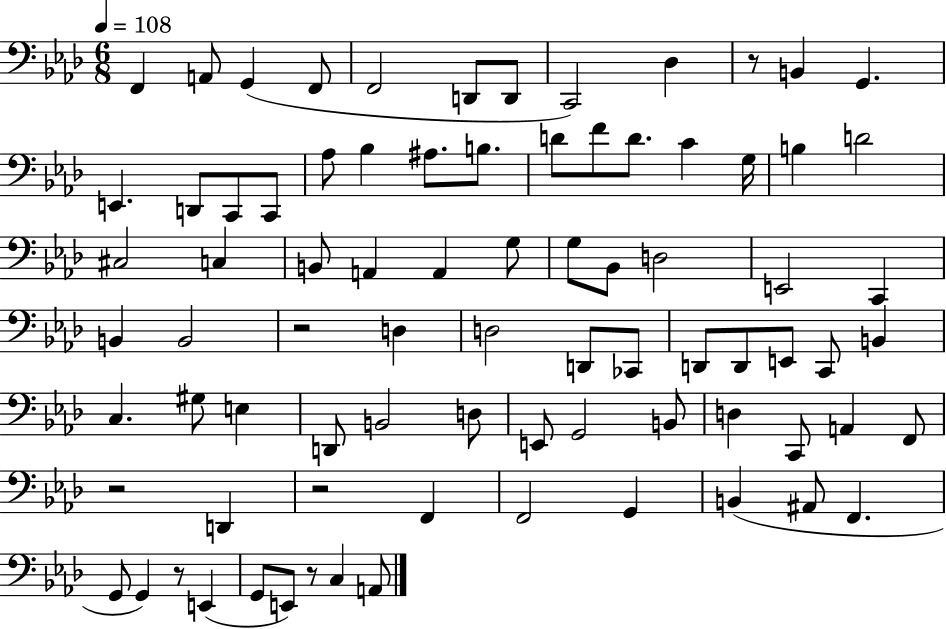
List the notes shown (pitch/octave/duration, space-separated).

F2/q A2/e G2/q F2/e F2/h D2/e D2/e C2/h Db3/q R/e B2/q G2/q. E2/q. D2/e C2/e C2/e Ab3/e Bb3/q A#3/e. B3/e. D4/e F4/e D4/e. C4/q G3/s B3/q D4/h C#3/h C3/q B2/e A2/q A2/q G3/e G3/e Bb2/e D3/h E2/h C2/q B2/q B2/h R/h D3/q D3/h D2/e Cb2/e D2/e D2/e E2/e C2/e B2/q C3/q. G#3/e E3/q D2/e B2/h D3/e E2/e G2/h B2/e D3/q C2/e A2/q F2/e R/h D2/q R/h F2/q F2/h G2/q B2/q A#2/e F2/q. G2/e G2/q R/e E2/q G2/e E2/e R/e C3/q A2/e